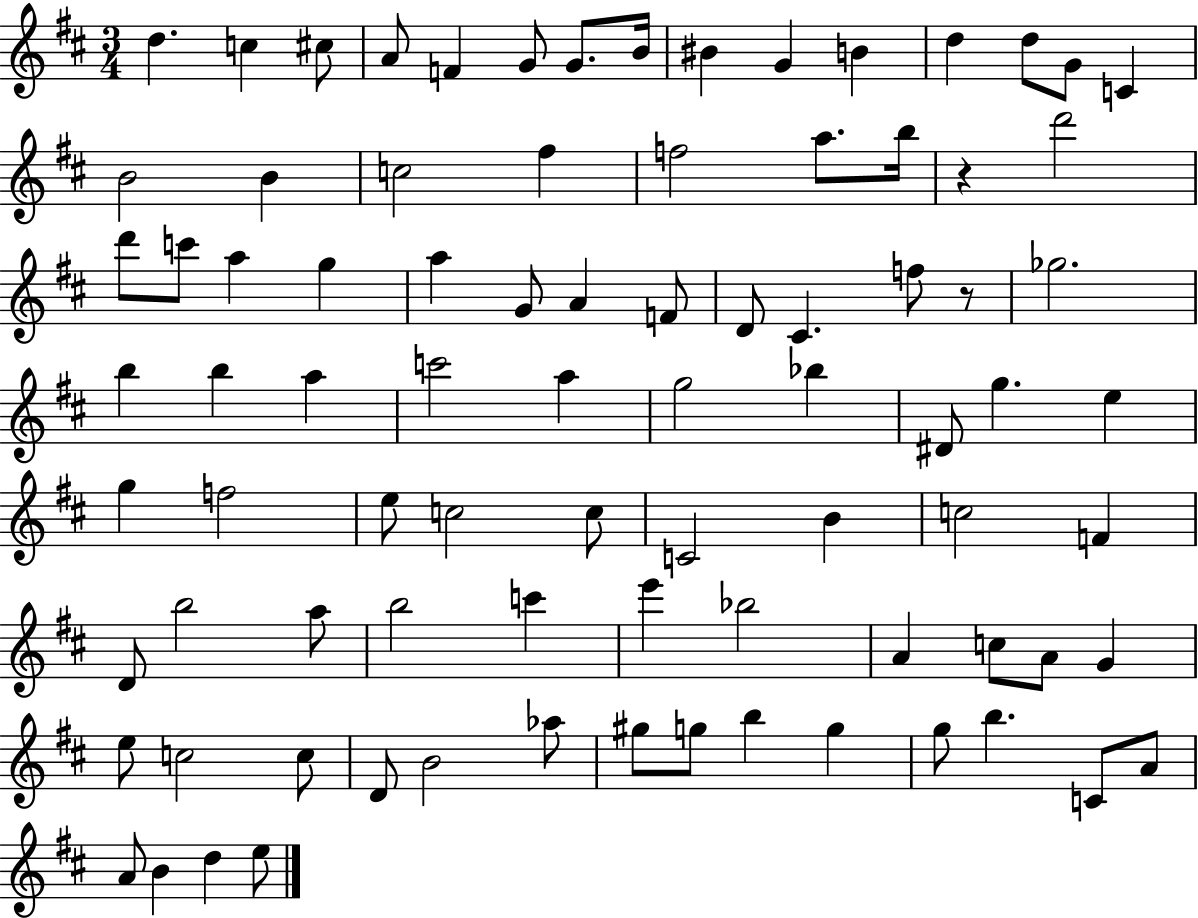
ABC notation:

X:1
T:
M:3/4
L:1/8
K:D
d3 =c2 ^c | A =F2 G G3/2 B/2 | ^B2 G2 =B2 | d2 d G =C2 |
B4 B2 | =c4 f2 | =f4 a3/2 b/2 | z2 d'4 |
d' =c' a2 g2 | a2 G A2 =F | D C3 =f z | _g6 |
b2 b2 a2 | =c'4 a2 | g4 _b2 | ^D g3 e2 |
g2 =f4 | e =c4 =c | =C4 B2 | =c4 =F2 |
D b4 a | b4 =c'2 | e'2 _b4 | A2 =c A G2 |
e =c4 =c | D B4 _a | ^g =g b2 =g2 | g b3 =C A |
A B2 d2 e |]